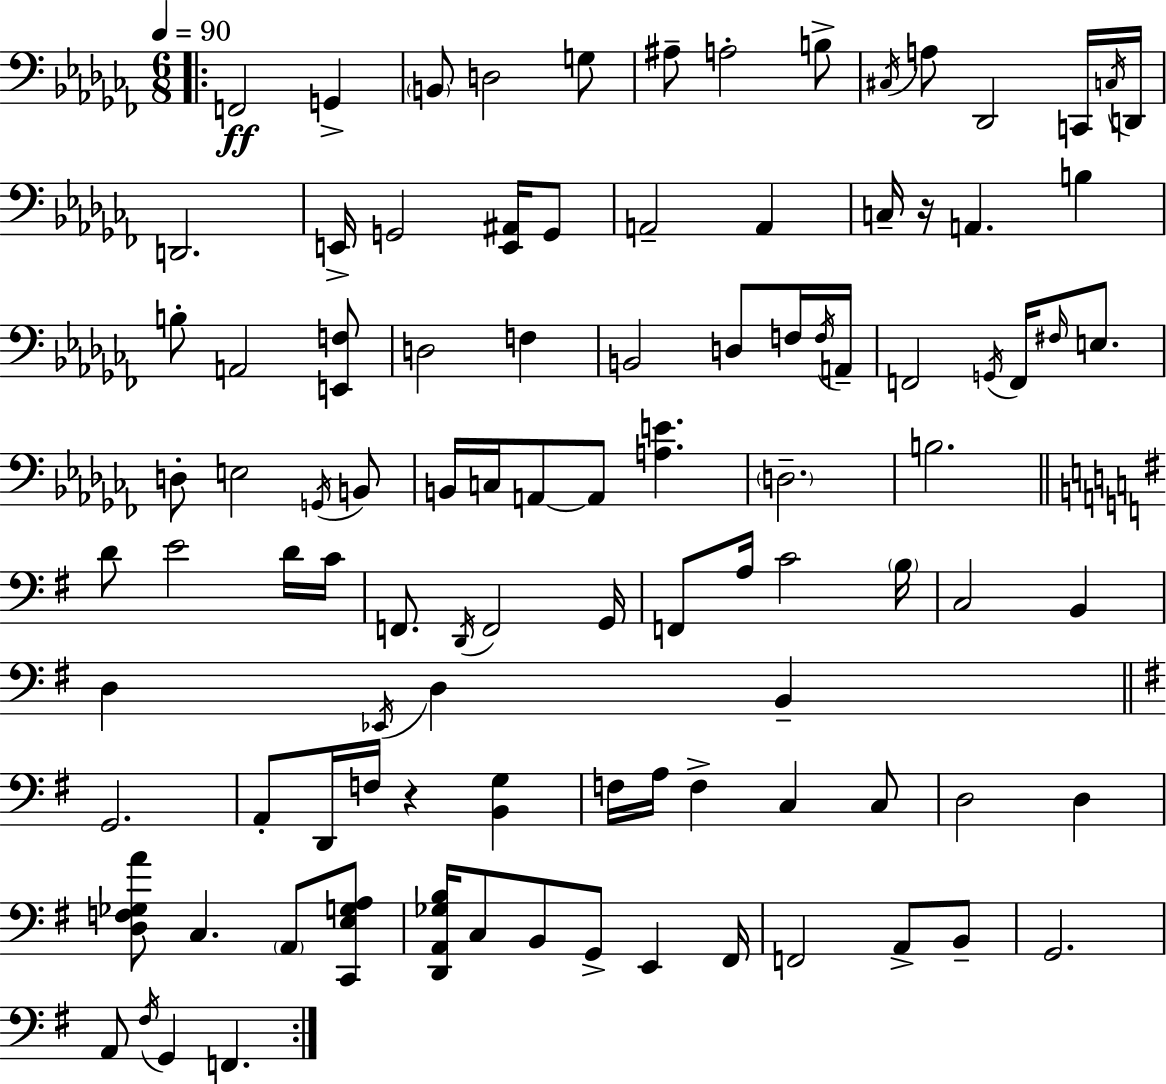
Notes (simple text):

F2/h G2/q B2/e D3/h G3/e A#3/e A3/h B3/e {C#3/s} A3/e Db2/h C2/s {C3/s} D2/s D2/h. E2/s G2/h [E2,A#2]/s G2/e A2/h A2/q C3/s R/s A2/q. B3/q B3/e A2/h [E2,F3]/e D3/h F3/q B2/h D3/e F3/s {F3/s} A2/s F2/h {G2/s} F2/s {F#3/s} E3/e. D3/e E3/h {G2/s} B2/e B2/s C3/s A2/e A2/e [A3,E4]/q. D3/h. B3/h. D4/e E4/h D4/s C4/s F2/e. {D2/s} F2/h G2/s F2/e A3/s C4/h B3/s C3/h B2/q D3/q {Eb2/s} D3/q B2/q G2/h. A2/e D2/s F3/s R/q [B2,G3]/q F3/s A3/s F3/q C3/q C3/e D3/h D3/q [D3,F3,Gb3,A4]/e C3/q. A2/e [C2,E3,G3,A3]/e [D2,A2,Gb3,B3]/s C3/e B2/e G2/e E2/q F#2/s F2/h A2/e B2/e G2/h. A2/e {F#3/s} G2/q F2/q.